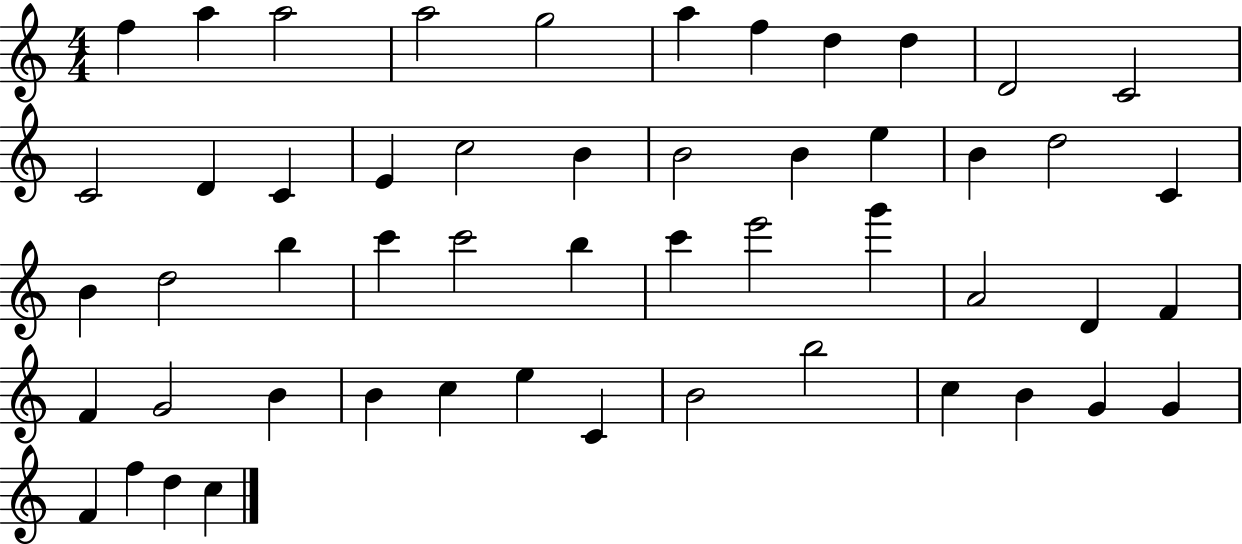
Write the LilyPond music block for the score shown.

{
  \clef treble
  \numericTimeSignature
  \time 4/4
  \key c \major
  f''4 a''4 a''2 | a''2 g''2 | a''4 f''4 d''4 d''4 | d'2 c'2 | \break c'2 d'4 c'4 | e'4 c''2 b'4 | b'2 b'4 e''4 | b'4 d''2 c'4 | \break b'4 d''2 b''4 | c'''4 c'''2 b''4 | c'''4 e'''2 g'''4 | a'2 d'4 f'4 | \break f'4 g'2 b'4 | b'4 c''4 e''4 c'4 | b'2 b''2 | c''4 b'4 g'4 g'4 | \break f'4 f''4 d''4 c''4 | \bar "|."
}